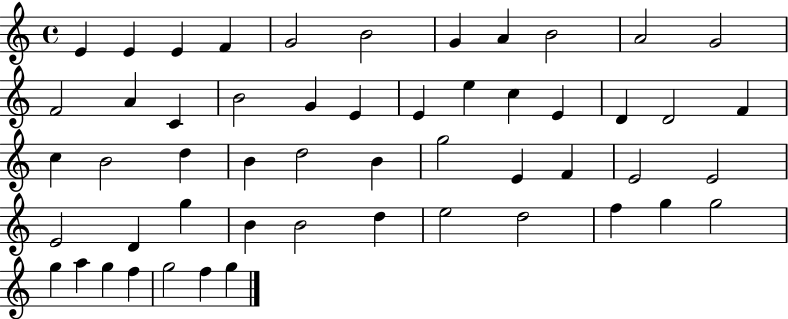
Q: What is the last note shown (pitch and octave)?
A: G5